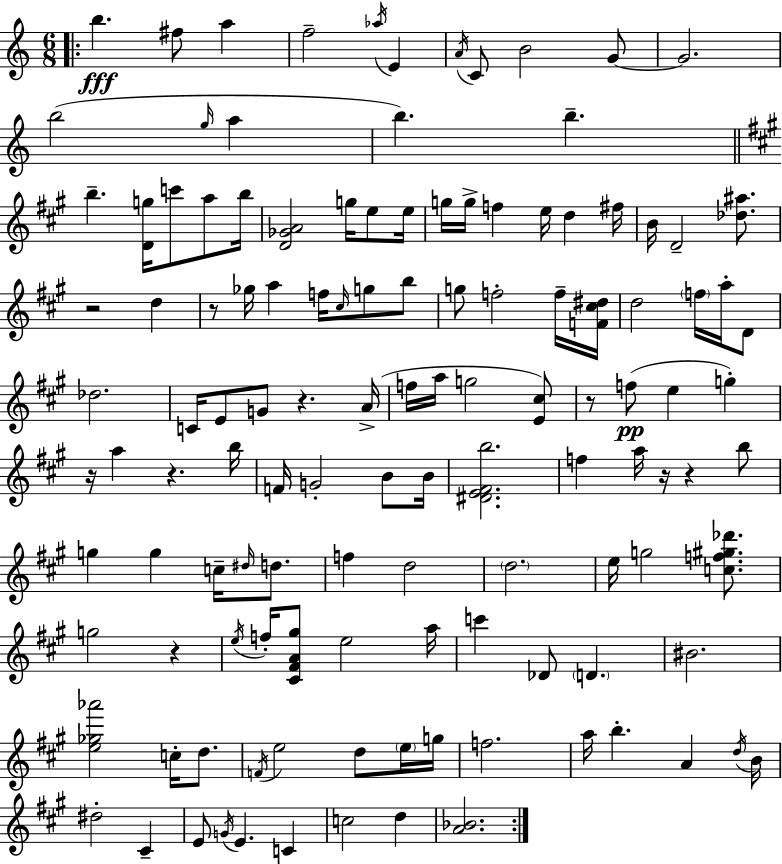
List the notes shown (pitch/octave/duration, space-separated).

B5/q. F#5/e A5/q F5/h {Ab5/s} E4/q {A4/s} C4/e B4/h G4/e G4/h. B5/h {G5/s} A5/q B5/q. B5/q. B5/q. [D4,G5]/s C6/e A5/e B5/s [D4,Gb4,A4]/h G5/s E5/e E5/s G5/s G5/s F5/q E5/s D5/q F#5/s B4/s D4/h [Db5,A#5]/e. R/h D5/q R/e Gb5/s A5/q F5/s {C#5/s} G5/e B5/e G5/e F5/h F5/s [F4,C#5,D#5]/s D5/h F5/s A5/s D4/e Db5/h. C4/s E4/e G4/e R/q. A4/s F5/s A5/s G5/h [E4,C#5]/e R/e F5/e E5/q G5/q R/s A5/q R/q. B5/s F4/s G4/h B4/e B4/s [D#4,E4,F#4,B5]/h. F5/q A5/s R/s R/q B5/e G5/q G5/q C5/s {D#5/s} D5/e. F5/q D5/h D5/h. E5/s G5/h [C5,F5,G#5,Db6]/e. G5/h R/q {E5/s} F5/s [C#4,F#4,A4,G#5]/e E5/h A5/s C6/q Db4/e D4/q. B#4/h. [E5,Gb5,Ab6]/h C5/s D5/e. {F4/s} E5/h D5/e E5/s G5/s F5/h. A5/s B5/q. A4/q {D5/s} B4/s D#5/h C#4/q E4/e {G4/s} E4/q. C4/q C5/h D5/q [A4,Bb4]/h.